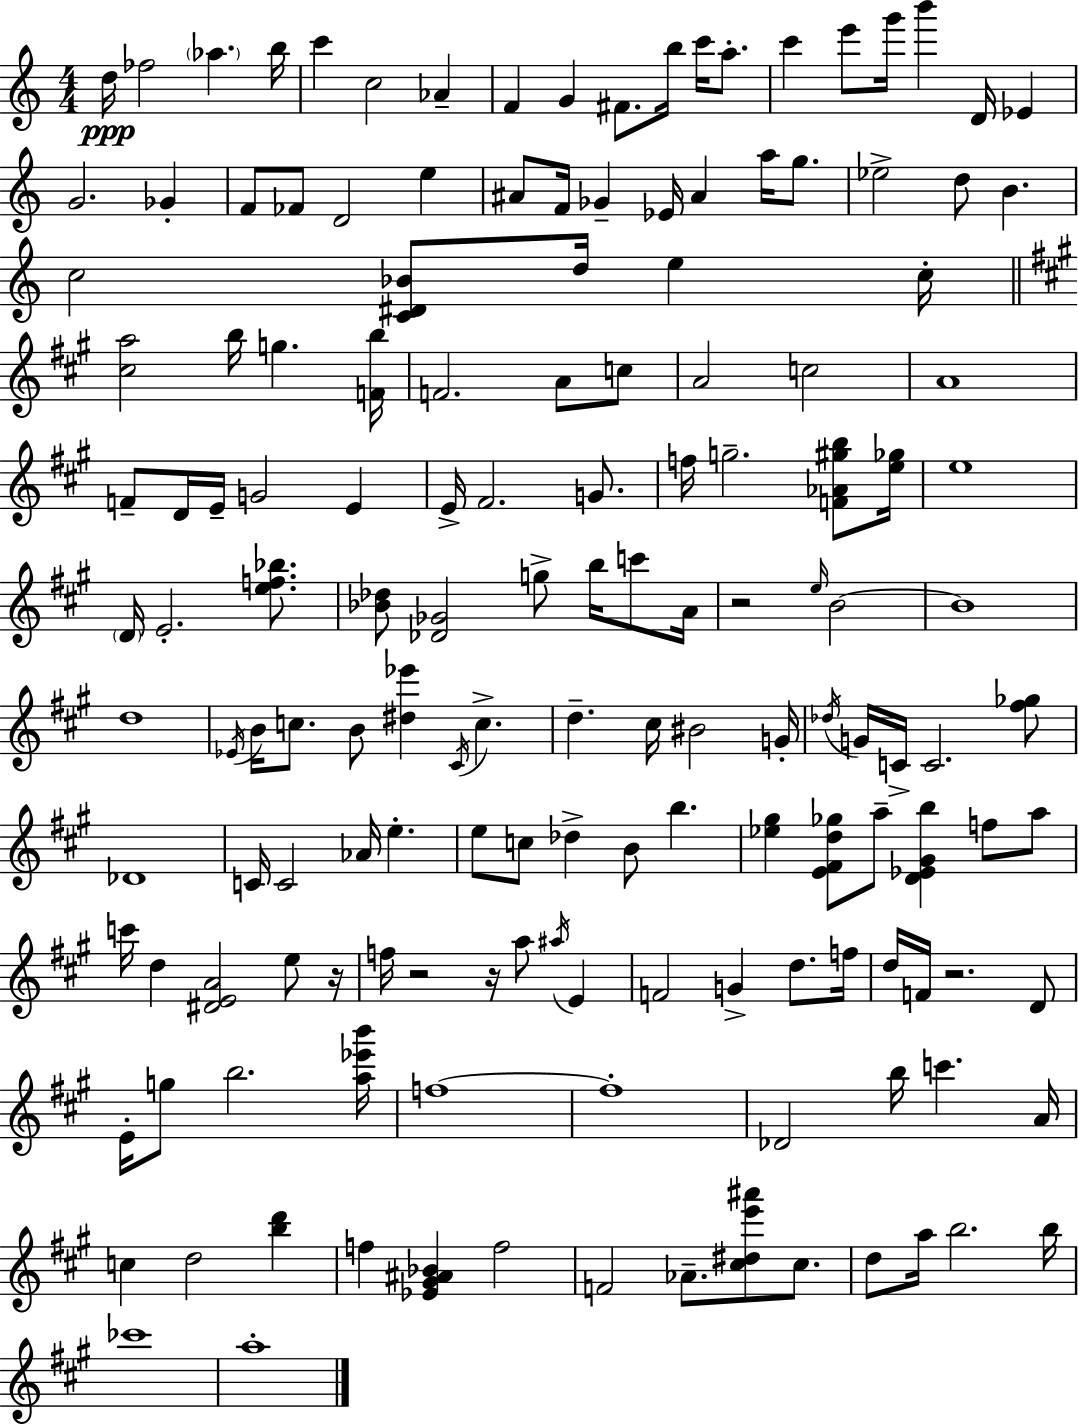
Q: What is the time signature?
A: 4/4